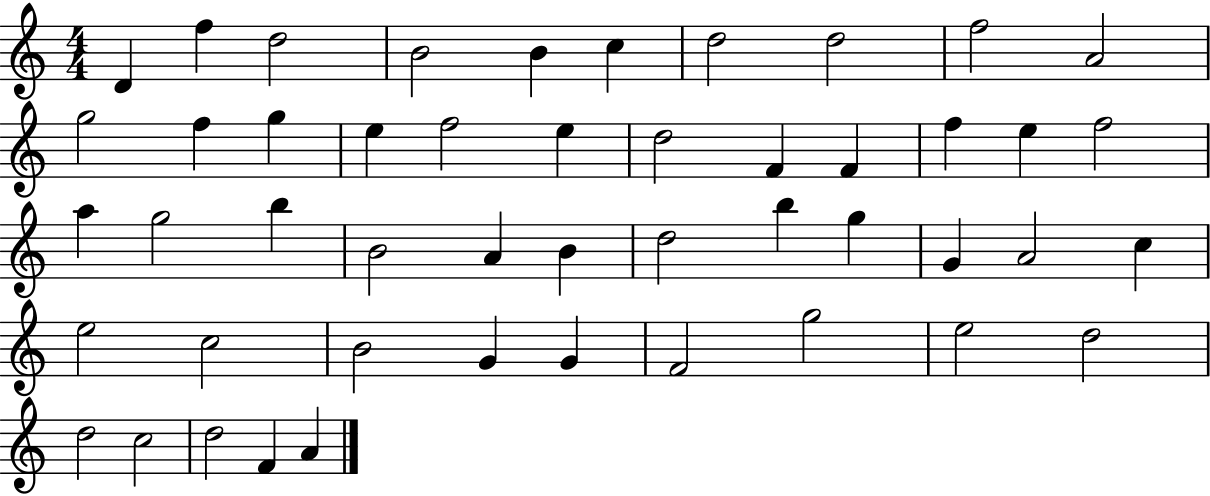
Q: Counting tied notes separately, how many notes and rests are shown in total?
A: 48